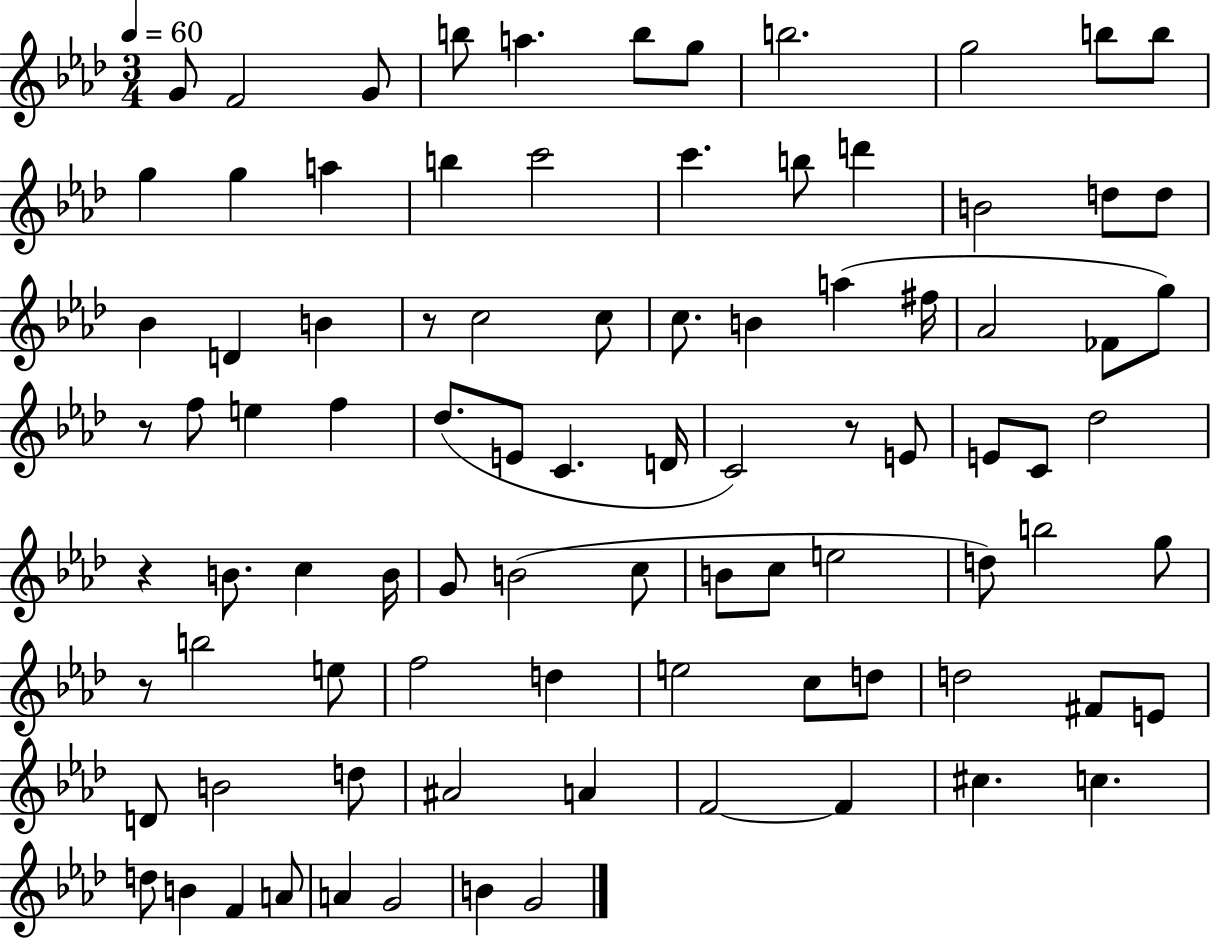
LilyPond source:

{
  \clef treble
  \numericTimeSignature
  \time 3/4
  \key aes \major
  \tempo 4 = 60
  g'8 f'2 g'8 | b''8 a''4. b''8 g''8 | b''2. | g''2 b''8 b''8 | \break g''4 g''4 a''4 | b''4 c'''2 | c'''4. b''8 d'''4 | b'2 d''8 d''8 | \break bes'4 d'4 b'4 | r8 c''2 c''8 | c''8. b'4 a''4( fis''16 | aes'2 fes'8 g''8) | \break r8 f''8 e''4 f''4 | des''8.( e'8 c'4. d'16 | c'2) r8 e'8 | e'8 c'8 des''2 | \break r4 b'8. c''4 b'16 | g'8 b'2( c''8 | b'8 c''8 e''2 | d''8) b''2 g''8 | \break r8 b''2 e''8 | f''2 d''4 | e''2 c''8 d''8 | d''2 fis'8 e'8 | \break d'8 b'2 d''8 | ais'2 a'4 | f'2~ f'4 | cis''4. c''4. | \break d''8 b'4 f'4 a'8 | a'4 g'2 | b'4 g'2 | \bar "|."
}